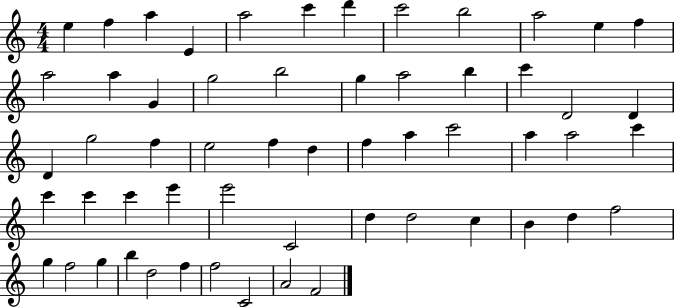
X:1
T:
M:4/4
L:1/8
K:C
e2 f2 a2 E2 | a4 c'2 d'2 | c'4 b4 | a4 e2 f2 |
a4 a2 G2 | g4 b4 | g2 a4 b2 | c'2 D4 D2 |
D2 g4 f2 | e4 f2 d2 | f2 a2 c'4 | a2 a4 c'2 |
c'2 c'2 c'2 e'2 | e'4 C4 | d2 d4 c2 | B2 d2 f4 |
g2 f4 g2 | b2 d4 f2 | f4 C4 | A4 F4 |]